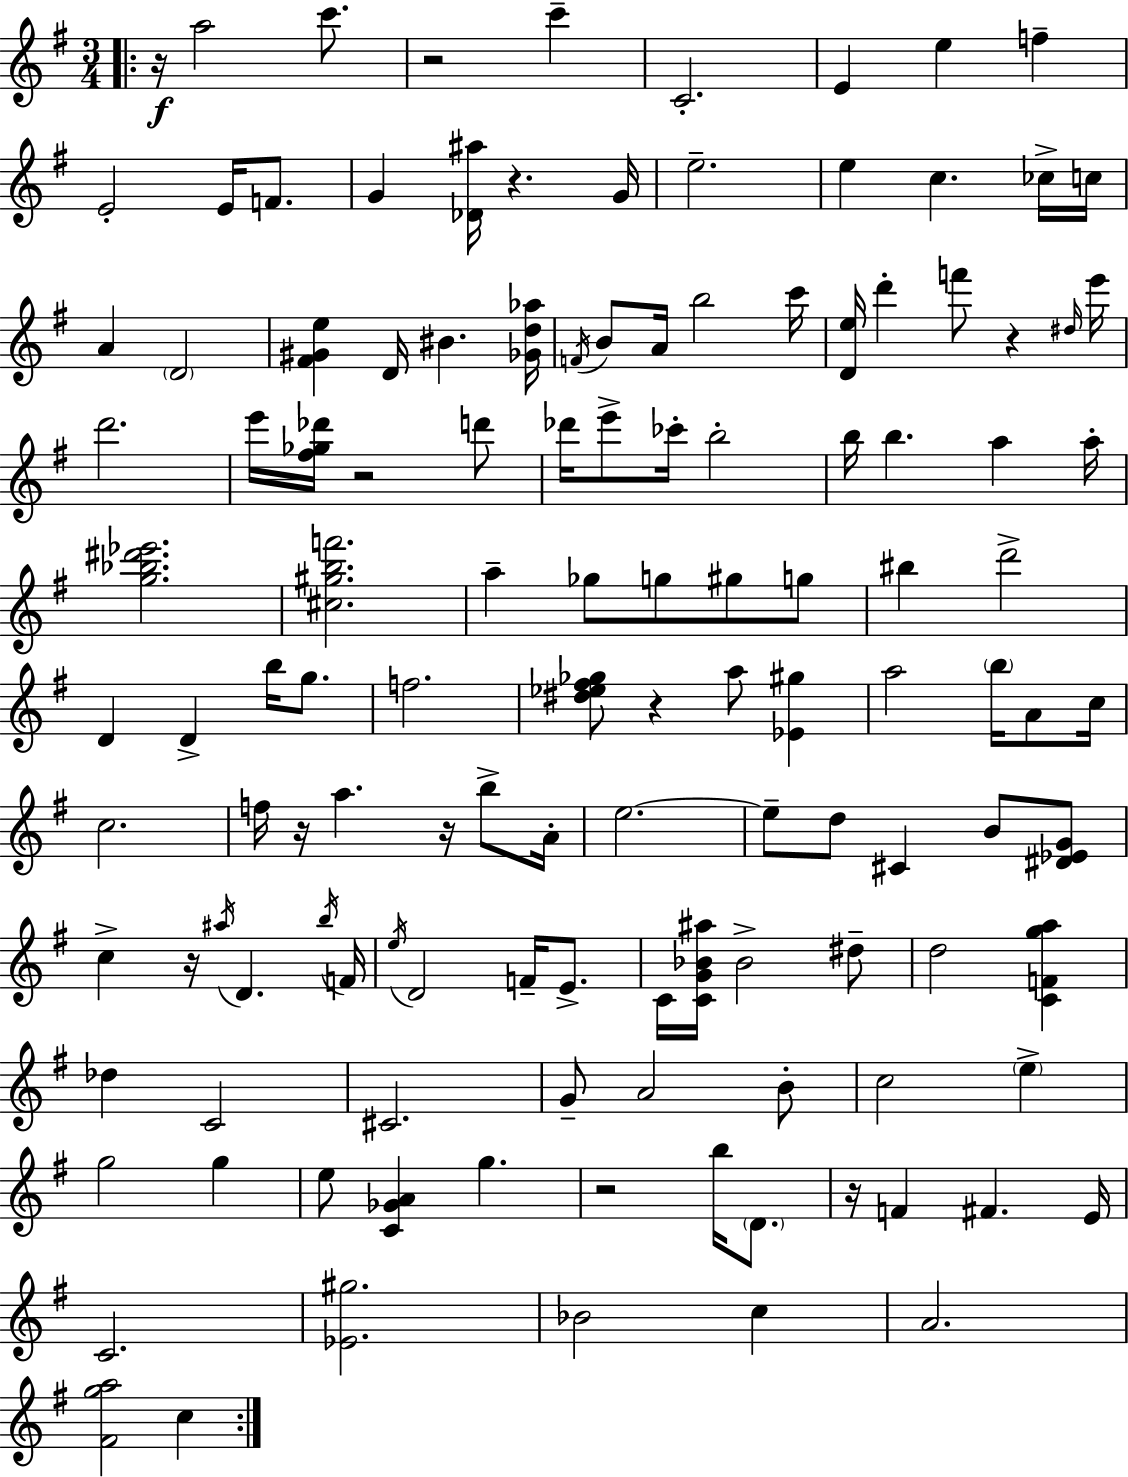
{
  \clef treble
  \numericTimeSignature
  \time 3/4
  \key g \major
  \repeat volta 2 { \bar ".|:" r16\f a''2 c'''8. | r2 c'''4-- | c'2.-. | e'4 e''4 f''4-- | \break e'2-. e'16 f'8. | g'4 <des' ais''>16 r4. g'16 | e''2.-- | e''4 c''4. ces''16-> c''16 | \break a'4 \parenthesize d'2 | <fis' gis' e''>4 d'16 bis'4. <ges' d'' aes''>16 | \acciaccatura { f'16 } b'8 a'16 b''2 c'''16 | <d' e''>16 d'''4-. f'''8 r4 \grace { dis''16 } e'''16 | \break d'''2. | e'''16 <fis'' ges'' des'''>16 r2 d'''8 | des'''16 e'''8-> ces'''16-. b''2-. | b''16 b''4. a''4 a''16-. | \break <g'' bes'' dis''' ees'''>2. | <cis'' gis'' b'' f'''>2. | a''4-- ges''8 g''8 gis''8 g''8 | bis''4 d'''2-> | \break d'4 d'4-> b''16 g''8. | f''2. | <dis'' ees'' fis'' ges''>8 r4 a''8 <ees' gis''>4 | a''2 \parenthesize b''16 a'8 c''16 | \break c''2. | f''16 r16 a''4. r16 b''8-> a'16-. | e''2.~ | e''8-- d''8 cis'4 b'8 <dis' ees' g'>8 | \break c''4-> r16 \acciaccatura { ais''16 } d'4. \acciaccatura { b''16 } f'16 | \acciaccatura { e''16 } d'2 f'16-- e'8.-> | c'16 <c' g' bes' ais''>16 bes'2-> dis''8-- | d''2 <c' f' g'' a''>4 | \break des''4 c'2 | cis'2. | g'8-- a'2 b'8-. | c''2 \parenthesize e''4-> | \break g''2 g''4 | e''8 <c' ges' a'>4 g''4. | r2 b''16 \parenthesize d'8. | r16 f'4 fis'4. e'16 | \break c'2. | <ees' gis''>2. | bes'2 c''4 | a'2. | \break <fis' g'' a''>2 c''4 | }
}